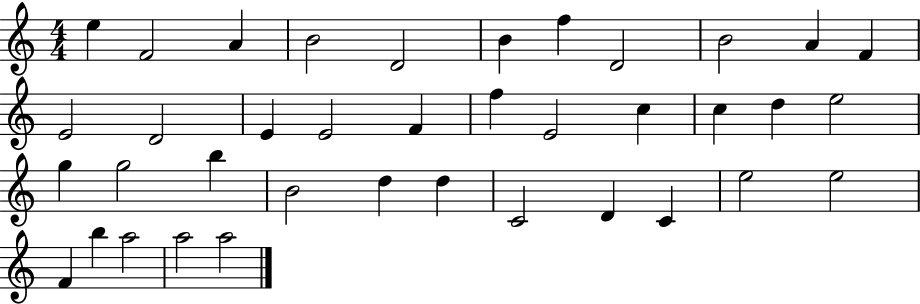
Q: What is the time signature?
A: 4/4